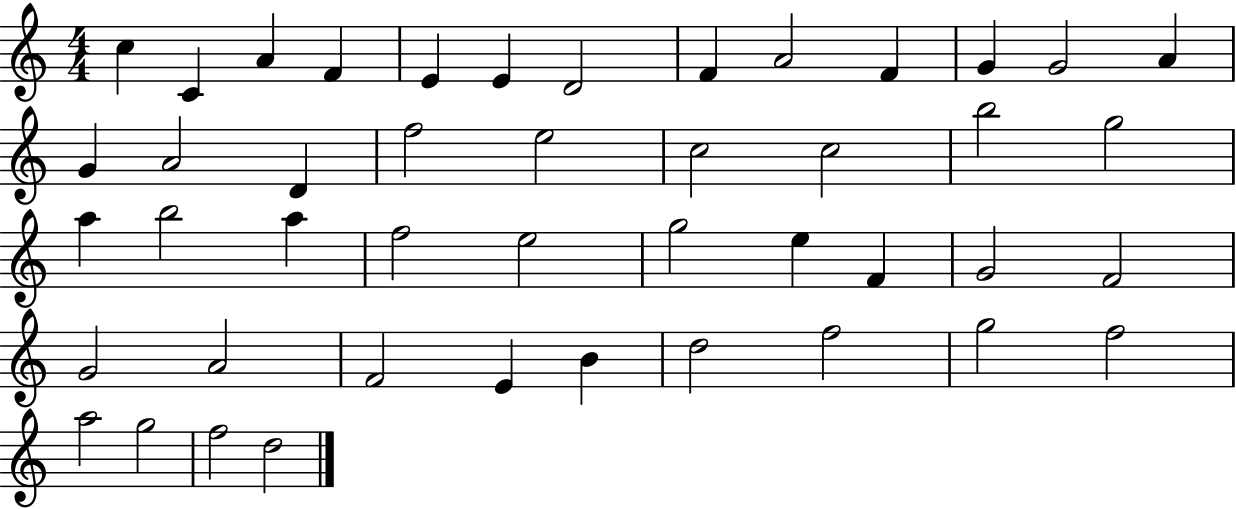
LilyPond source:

{
  \clef treble
  \numericTimeSignature
  \time 4/4
  \key c \major
  c''4 c'4 a'4 f'4 | e'4 e'4 d'2 | f'4 a'2 f'4 | g'4 g'2 a'4 | \break g'4 a'2 d'4 | f''2 e''2 | c''2 c''2 | b''2 g''2 | \break a''4 b''2 a''4 | f''2 e''2 | g''2 e''4 f'4 | g'2 f'2 | \break g'2 a'2 | f'2 e'4 b'4 | d''2 f''2 | g''2 f''2 | \break a''2 g''2 | f''2 d''2 | \bar "|."
}